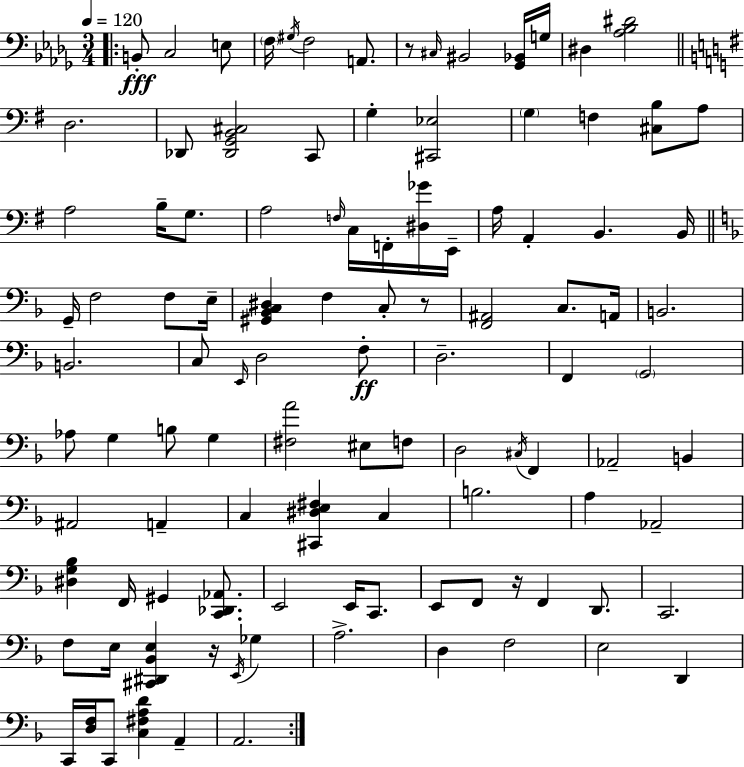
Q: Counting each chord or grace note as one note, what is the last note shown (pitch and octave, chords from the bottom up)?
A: A2